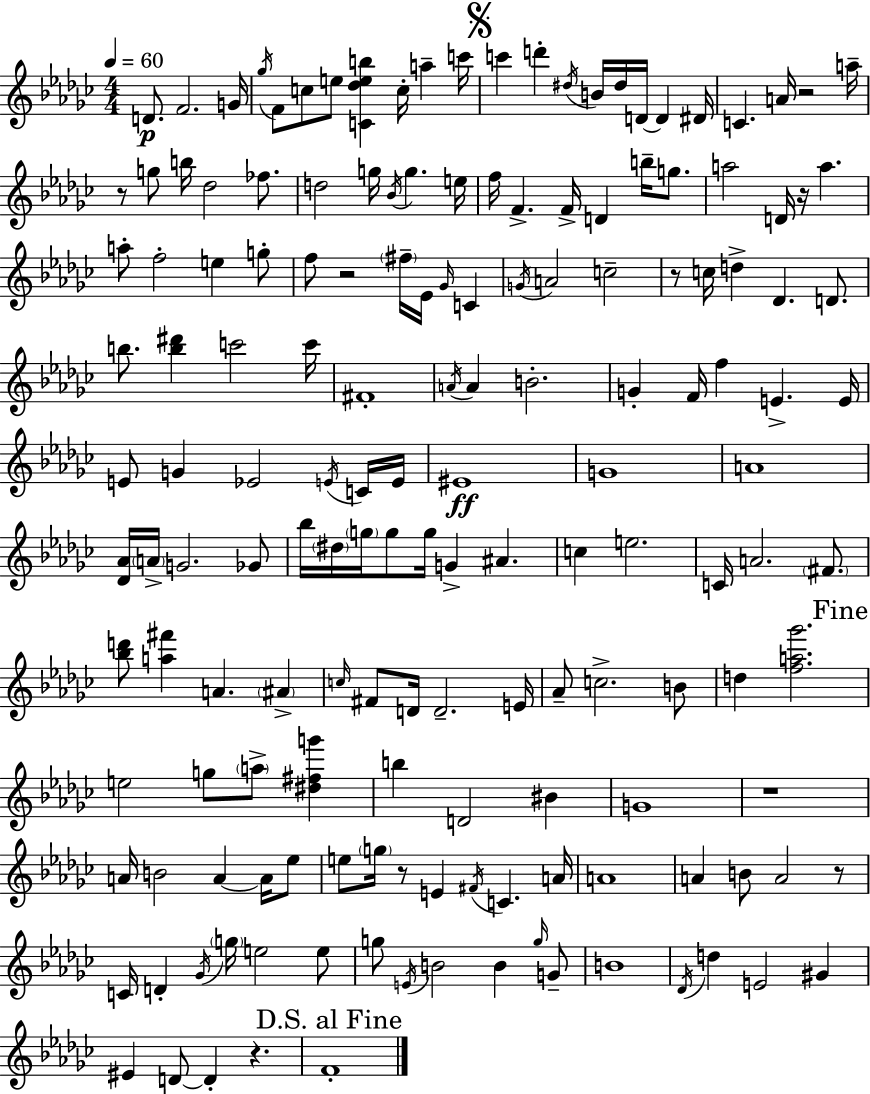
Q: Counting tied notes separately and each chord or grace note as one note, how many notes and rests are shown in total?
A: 161